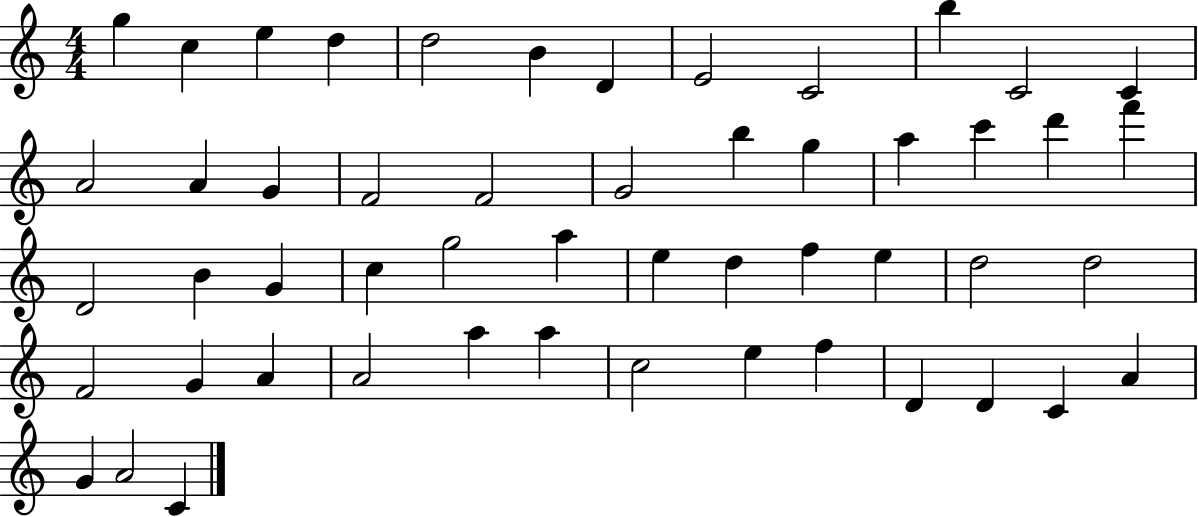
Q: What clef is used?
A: treble